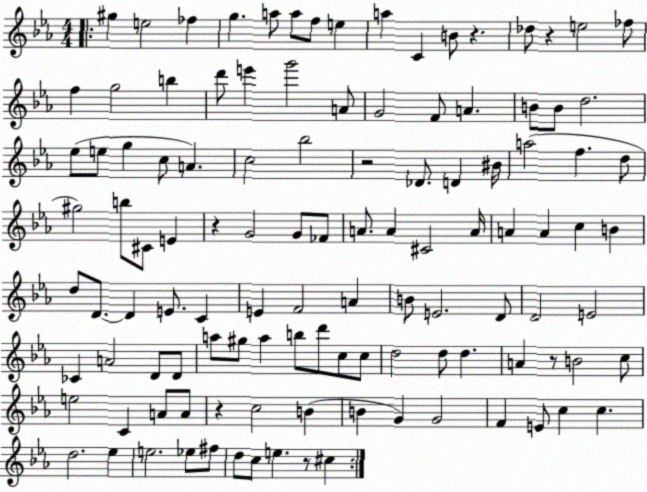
X:1
T:
M:4/4
L:1/8
K:Eb
|: ^g2 =e4 _f2 | g3 =a =a f =e2 | =a2 C2 =B z3 | _d z2 =e4 _f |
f2 g4 =b2 | d' =e'2 g'4 =A | G4 F =A3 | =B =B d6 |
(e =e g2 c =A3) | c4 b4 | z4 _D3/2 =D2 ^B/2 | (=a4 f3 d |
^g4) =b ^C =E2 | z2 G4 G _F | =A3/2 =A2 ^C4 =A/2 | =A2 =A2 c2 =B2 |
d D3/2- D2 =E3/2 C2 | =E2 F4 =A2 | =B =E6 D | D4 =E4 |
_C2 =A4 D D | =a ^g =a2 =b d' c c | d4 d d3 | =A2 z =B4 c |
=e4 C2 =A =A | z2 c4 (=B2 | =B2 G2) G4 | F2 =E c2 c3 |
d6 e2 | =e6 _e ^f | d c =e3 z ^c2 :|